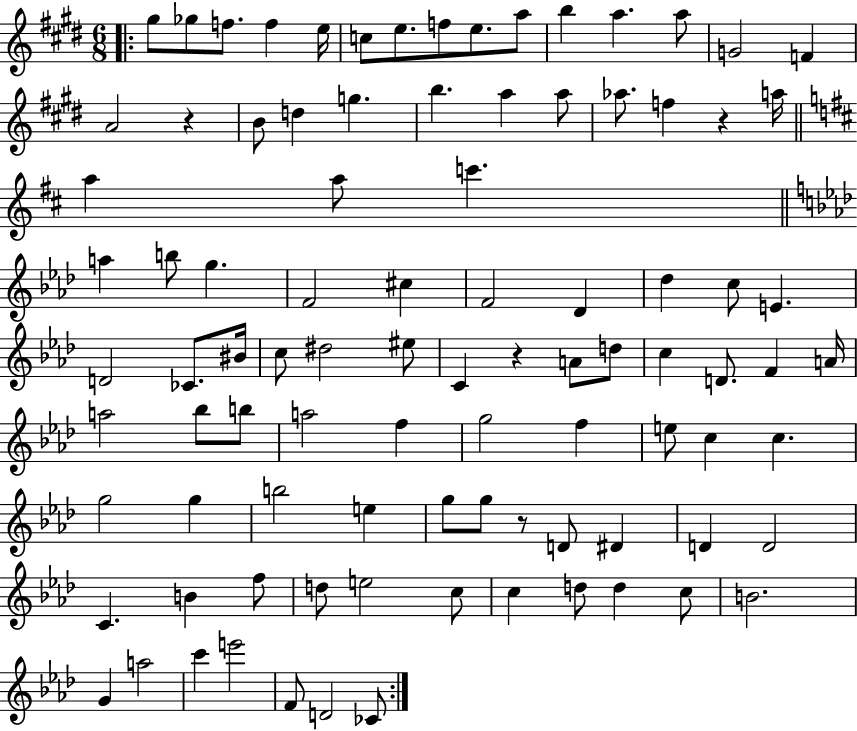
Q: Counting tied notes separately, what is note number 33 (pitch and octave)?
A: C#5